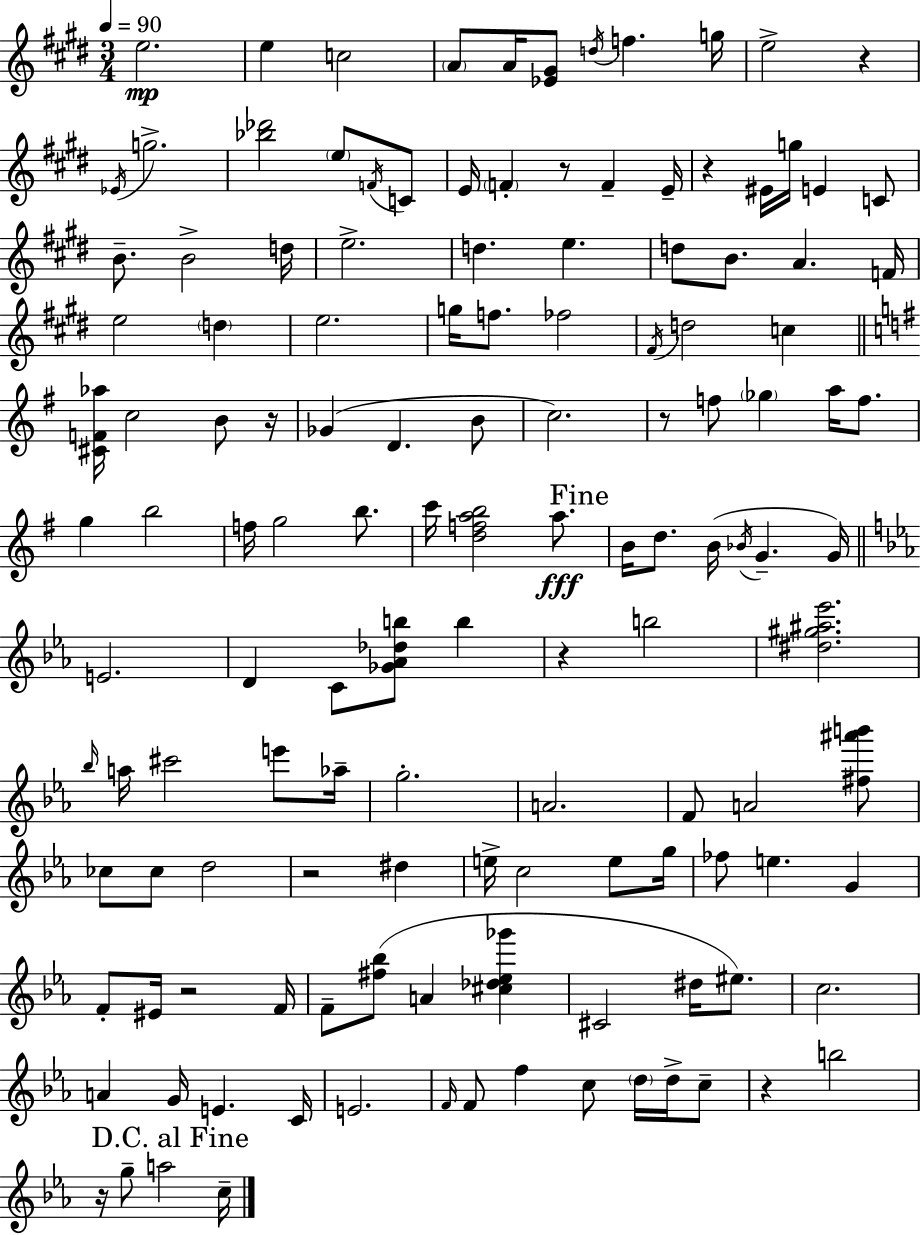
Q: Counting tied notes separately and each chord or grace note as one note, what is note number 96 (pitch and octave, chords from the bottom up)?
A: G4